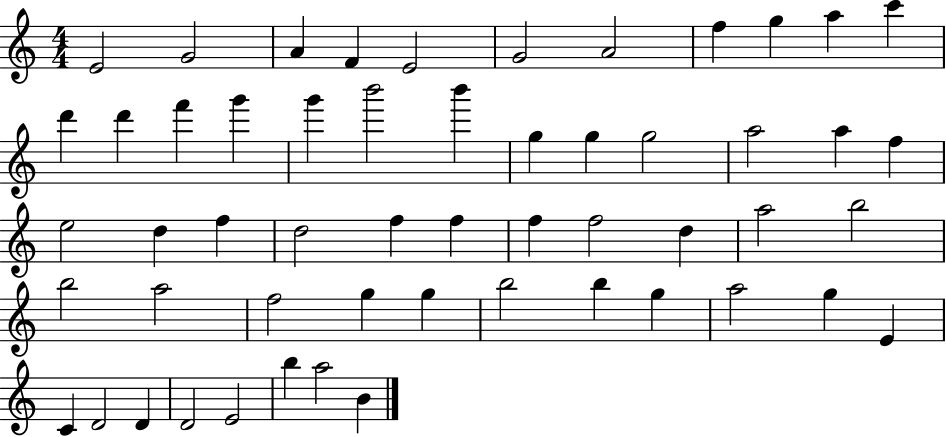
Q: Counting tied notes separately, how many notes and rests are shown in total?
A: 54